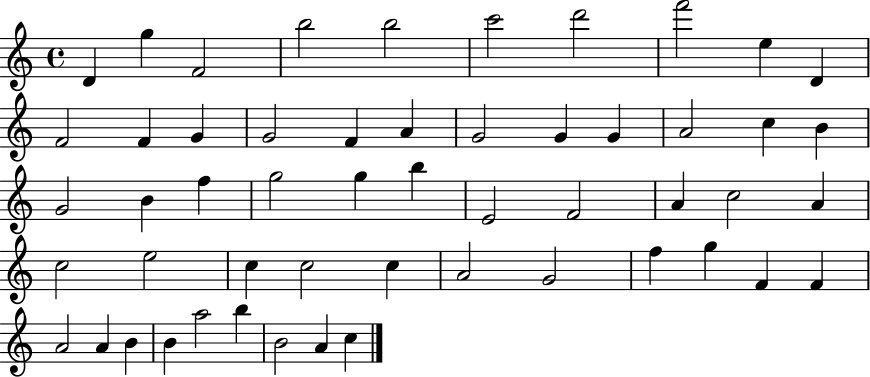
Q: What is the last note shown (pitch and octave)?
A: C5